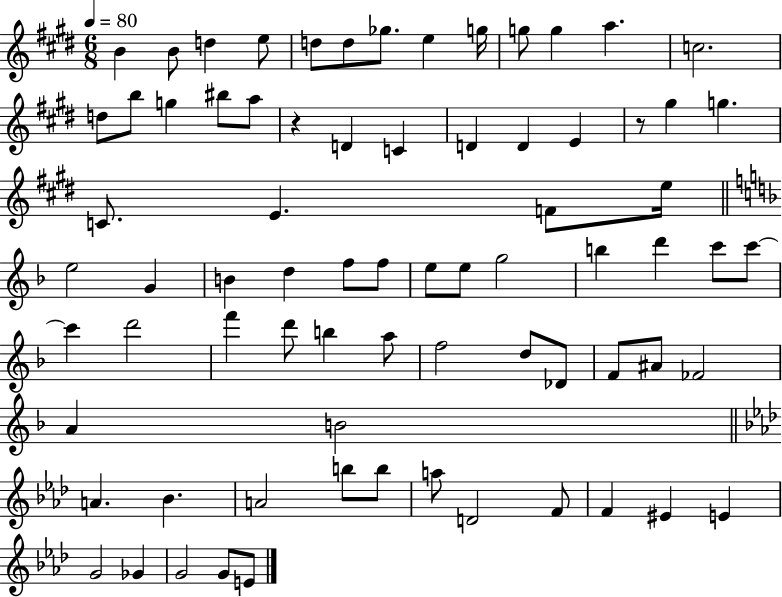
X:1
T:
M:6/8
L:1/8
Q:1/4=80
K:E
B2 B =d2 e | =d =d _g3/2 e2 =g/2 | =g =g2 a3 | =c6 |
=d b =g2 ^b a | z2 =D2 =C2 | =D2 =D2 E2 | z g2 =g3 |
=C3/2 E3 =F e/2 ||
K:F
e4 G2 | =B2 d2 f f | e e g4 | =b2 d'2 c' c'- |
c'2 d'4 | f'2 d' =b2 a | f4 d _D | F ^A _F4 |
A2 =B4 ||
K:Fm
=A3 B3 | =A4 =b =b | =a =D4 F | F2 ^E2 =E2 |
G4 _G2 | G4 G =E |]